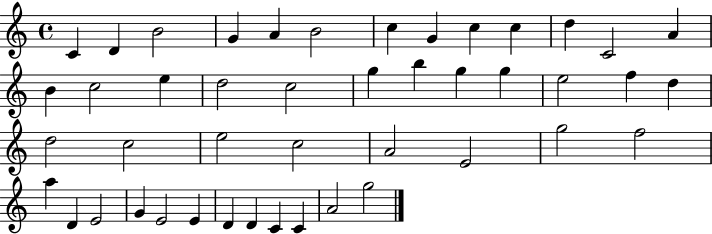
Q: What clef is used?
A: treble